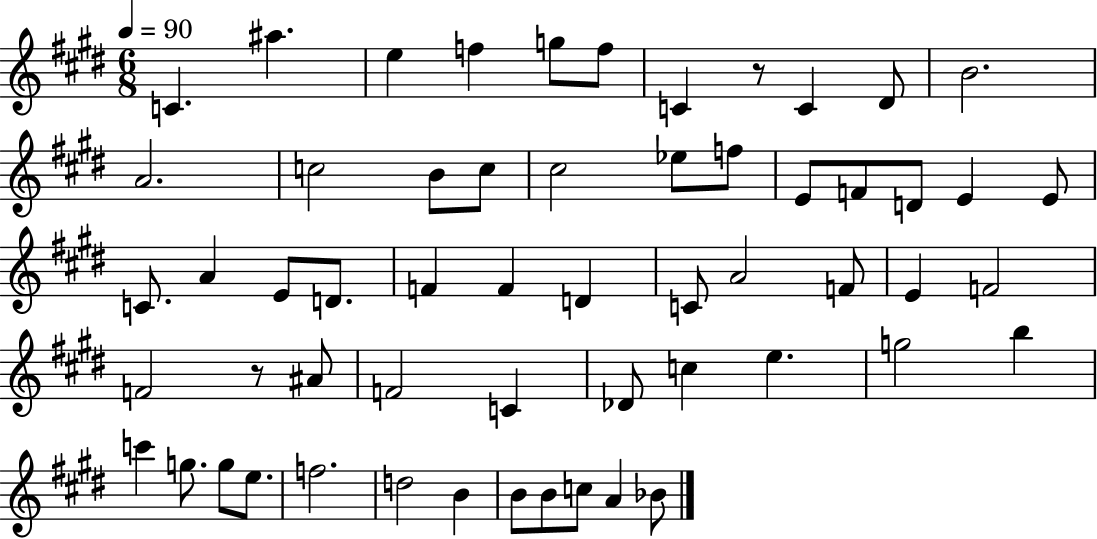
X:1
T:
M:6/8
L:1/8
Q:1/4=90
K:E
=C3 ^a3 | e2 =f2 =g =f | =C2 z =C2 D | B6 |
A6 | =c4 B =c | c4 _e =f | E =F =D E2 E |
=C3/2 A2 E =D3/2 | =F2 =F2 =D2 | =C A4 =F | E2 =F4 |
=F4 z ^A | =F4 =C2 | _D =c2 e3 | =g4 b2 |
=c'2 =g3/2 =g e3/2 | =f6 | =d4 B2 | B B =c A2 _B |]